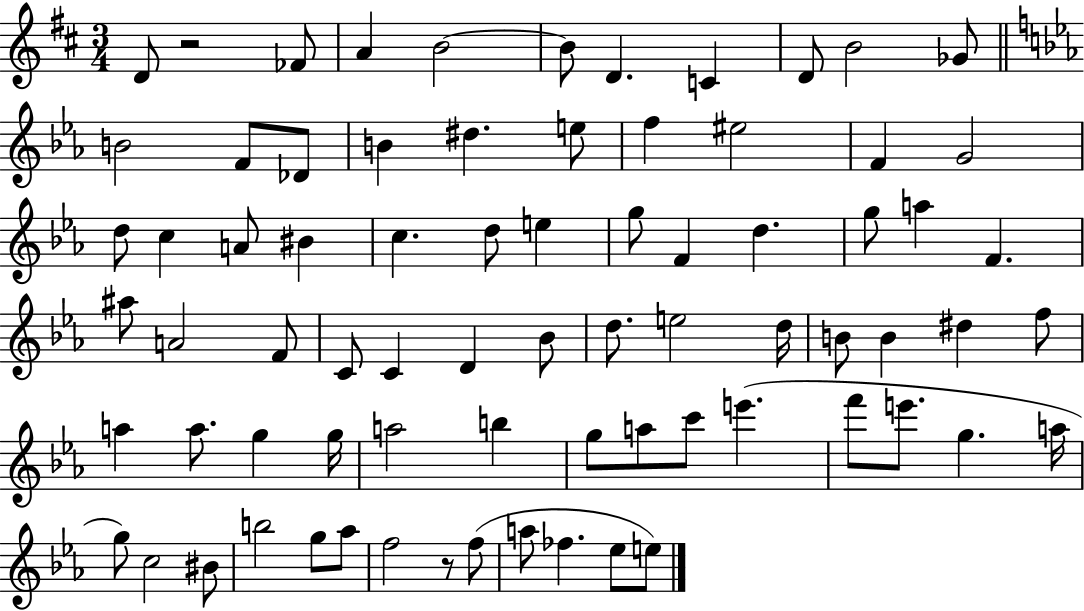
D4/e R/h Fb4/e A4/q B4/h B4/e D4/q. C4/q D4/e B4/h Gb4/e B4/h F4/e Db4/e B4/q D#5/q. E5/e F5/q E#5/h F4/q G4/h D5/e C5/q A4/e B#4/q C5/q. D5/e E5/q G5/e F4/q D5/q. G5/e A5/q F4/q. A#5/e A4/h F4/e C4/e C4/q D4/q Bb4/e D5/e. E5/h D5/s B4/e B4/q D#5/q F5/e A5/q A5/e. G5/q G5/s A5/h B5/q G5/e A5/e C6/e E6/q. F6/e E6/e. G5/q. A5/s G5/e C5/h B#4/e B5/h G5/e Ab5/e F5/h R/e F5/e A5/e Fb5/q. Eb5/e E5/e